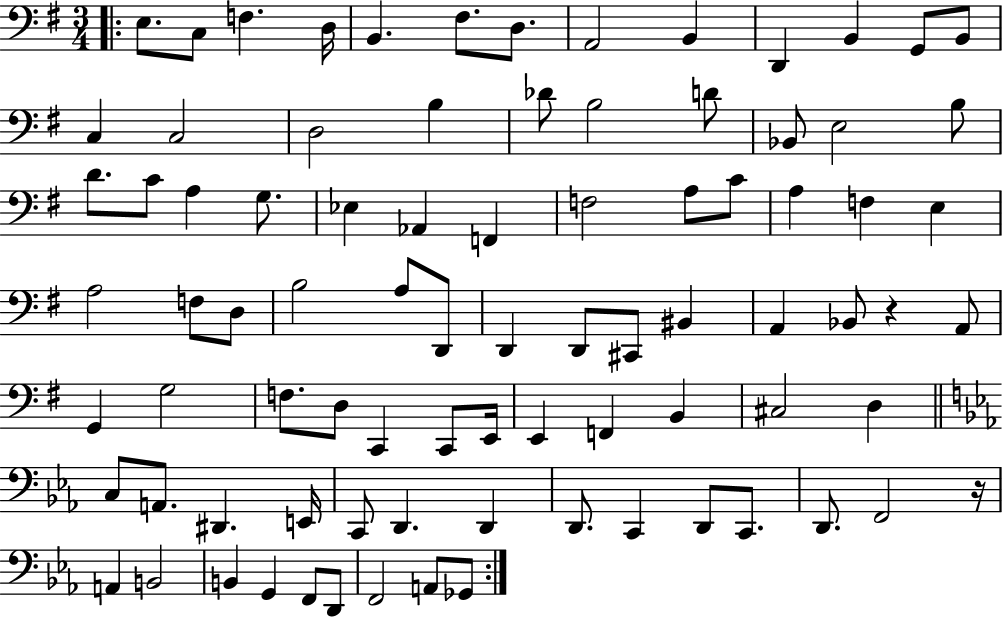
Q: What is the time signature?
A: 3/4